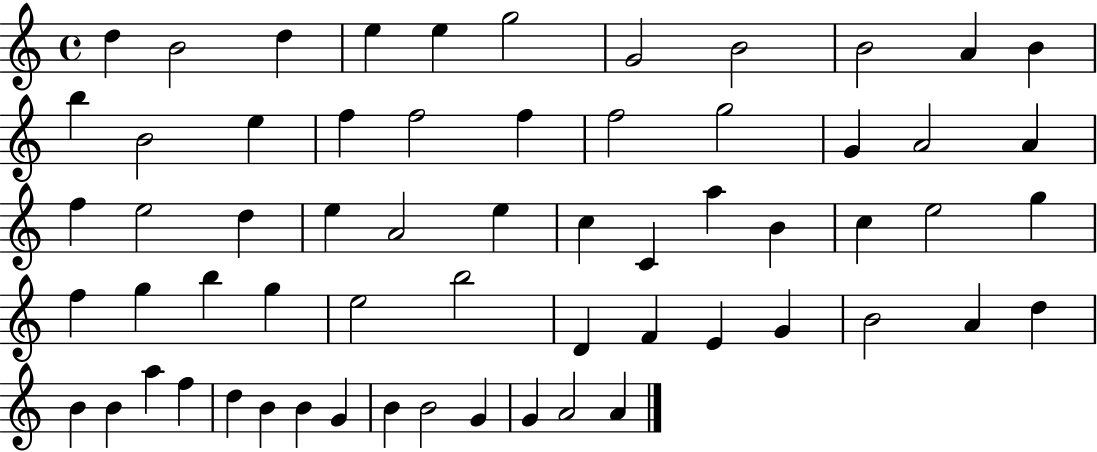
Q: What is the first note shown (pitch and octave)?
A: D5